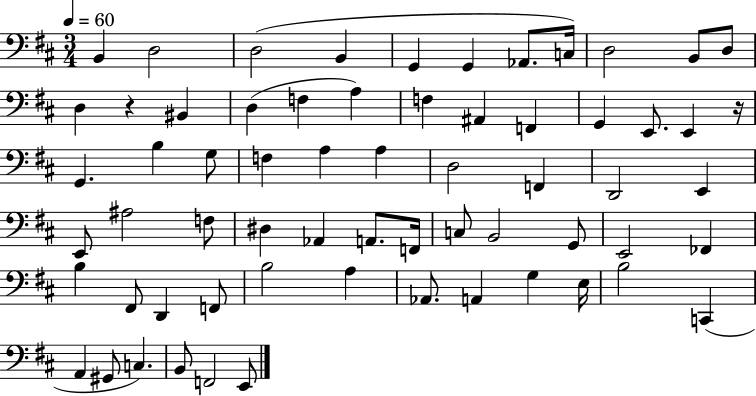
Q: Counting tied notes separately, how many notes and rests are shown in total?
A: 64